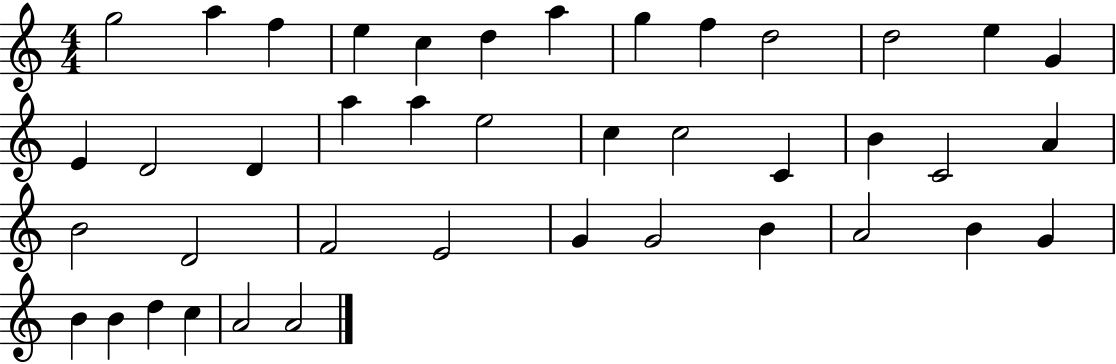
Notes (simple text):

G5/h A5/q F5/q E5/q C5/q D5/q A5/q G5/q F5/q D5/h D5/h E5/q G4/q E4/q D4/h D4/q A5/q A5/q E5/h C5/q C5/h C4/q B4/q C4/h A4/q B4/h D4/h F4/h E4/h G4/q G4/h B4/q A4/h B4/q G4/q B4/q B4/q D5/q C5/q A4/h A4/h